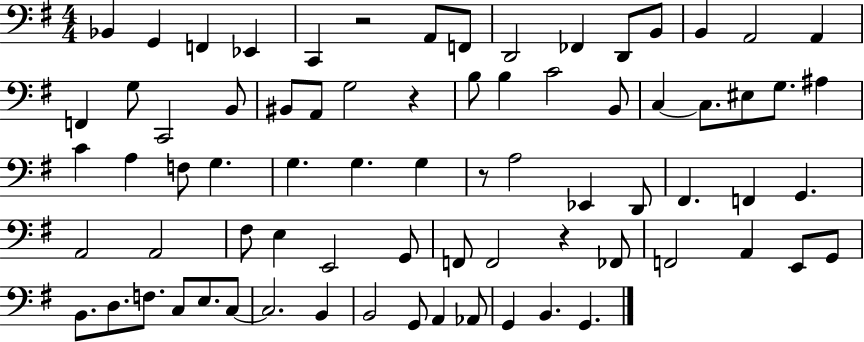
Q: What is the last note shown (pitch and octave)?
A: G2